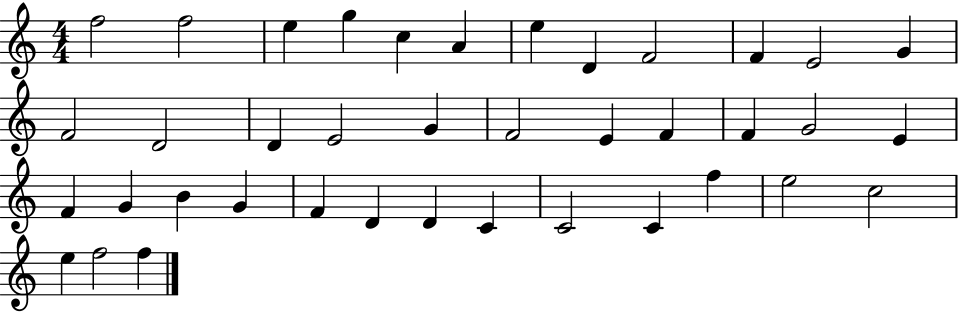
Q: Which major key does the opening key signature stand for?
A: C major